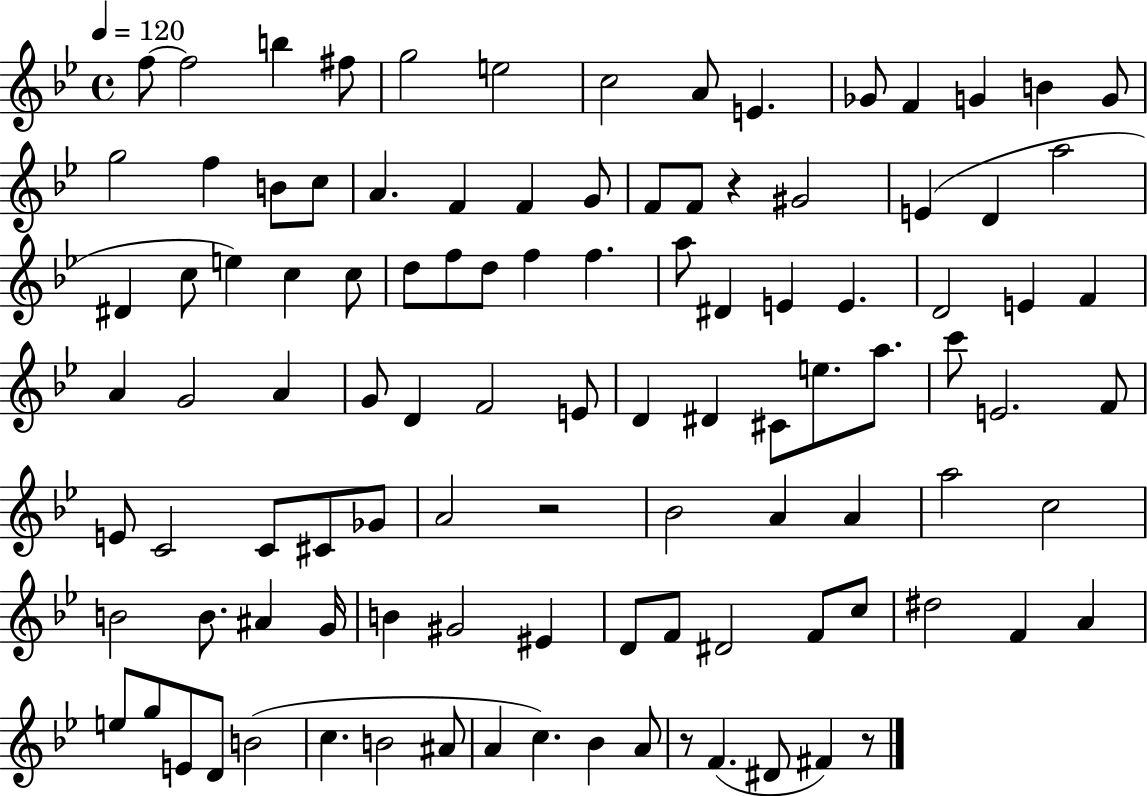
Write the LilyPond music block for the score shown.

{
  \clef treble
  \time 4/4
  \defaultTimeSignature
  \key bes \major
  \tempo 4 = 120
  f''8~ f''2 b''4 fis''8 | g''2 e''2 | c''2 a'8 e'4. | ges'8 f'4 g'4 b'4 g'8 | \break g''2 f''4 b'8 c''8 | a'4. f'4 f'4 g'8 | f'8 f'8 r4 gis'2 | e'4( d'4 a''2 | \break dis'4 c''8 e''4) c''4 c''8 | d''8 f''8 d''8 f''4 f''4. | a''8 dis'4 e'4 e'4. | d'2 e'4 f'4 | \break a'4 g'2 a'4 | g'8 d'4 f'2 e'8 | d'4 dis'4 cis'8 e''8. a''8. | c'''8 e'2. f'8 | \break e'8 c'2 c'8 cis'8 ges'8 | a'2 r2 | bes'2 a'4 a'4 | a''2 c''2 | \break b'2 b'8. ais'4 g'16 | b'4 gis'2 eis'4 | d'8 f'8 dis'2 f'8 c''8 | dis''2 f'4 a'4 | \break e''8 g''8 e'8 d'8 b'2( | c''4. b'2 ais'8 | a'4 c''4.) bes'4 a'8 | r8 f'4.( dis'8 fis'4) r8 | \break \bar "|."
}